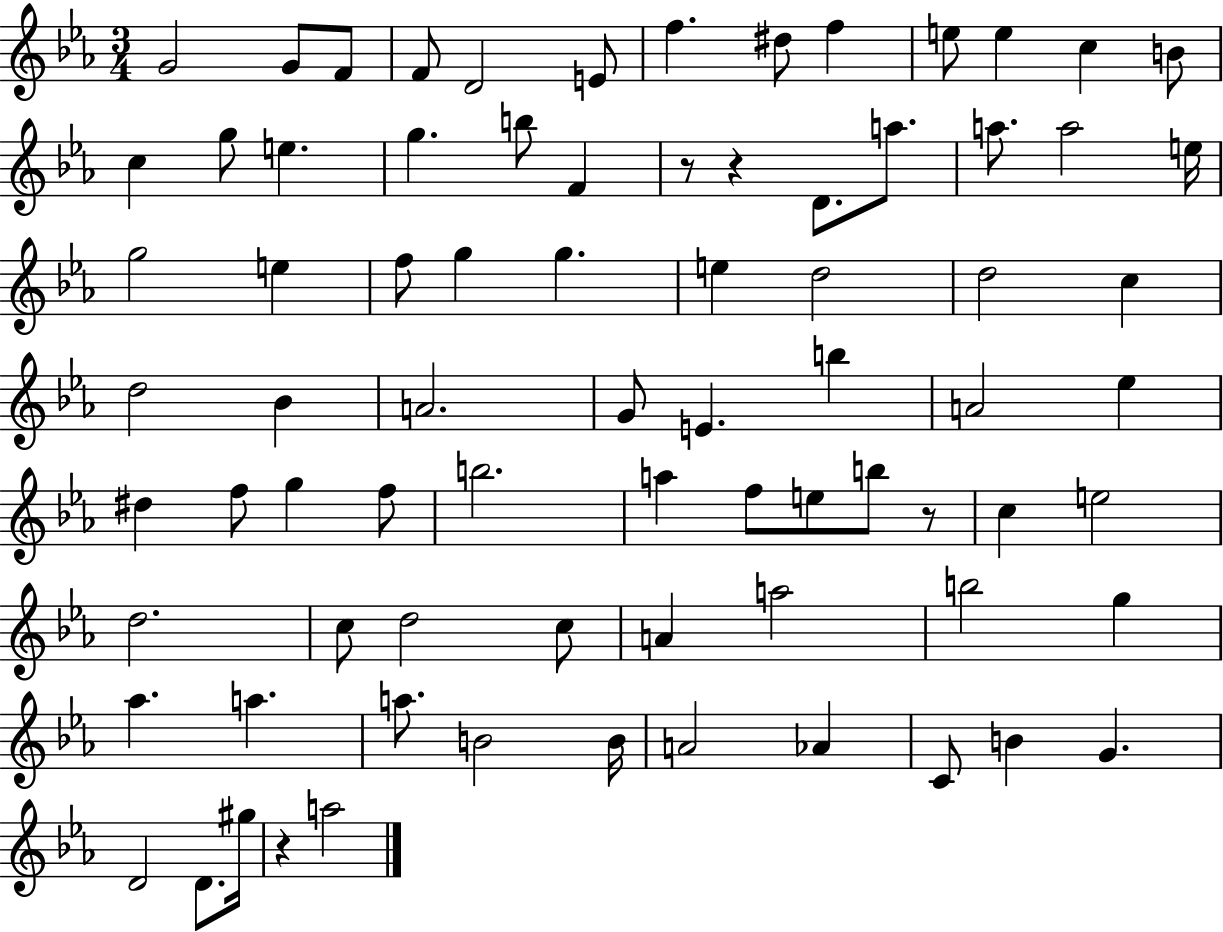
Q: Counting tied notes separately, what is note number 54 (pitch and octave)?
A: C5